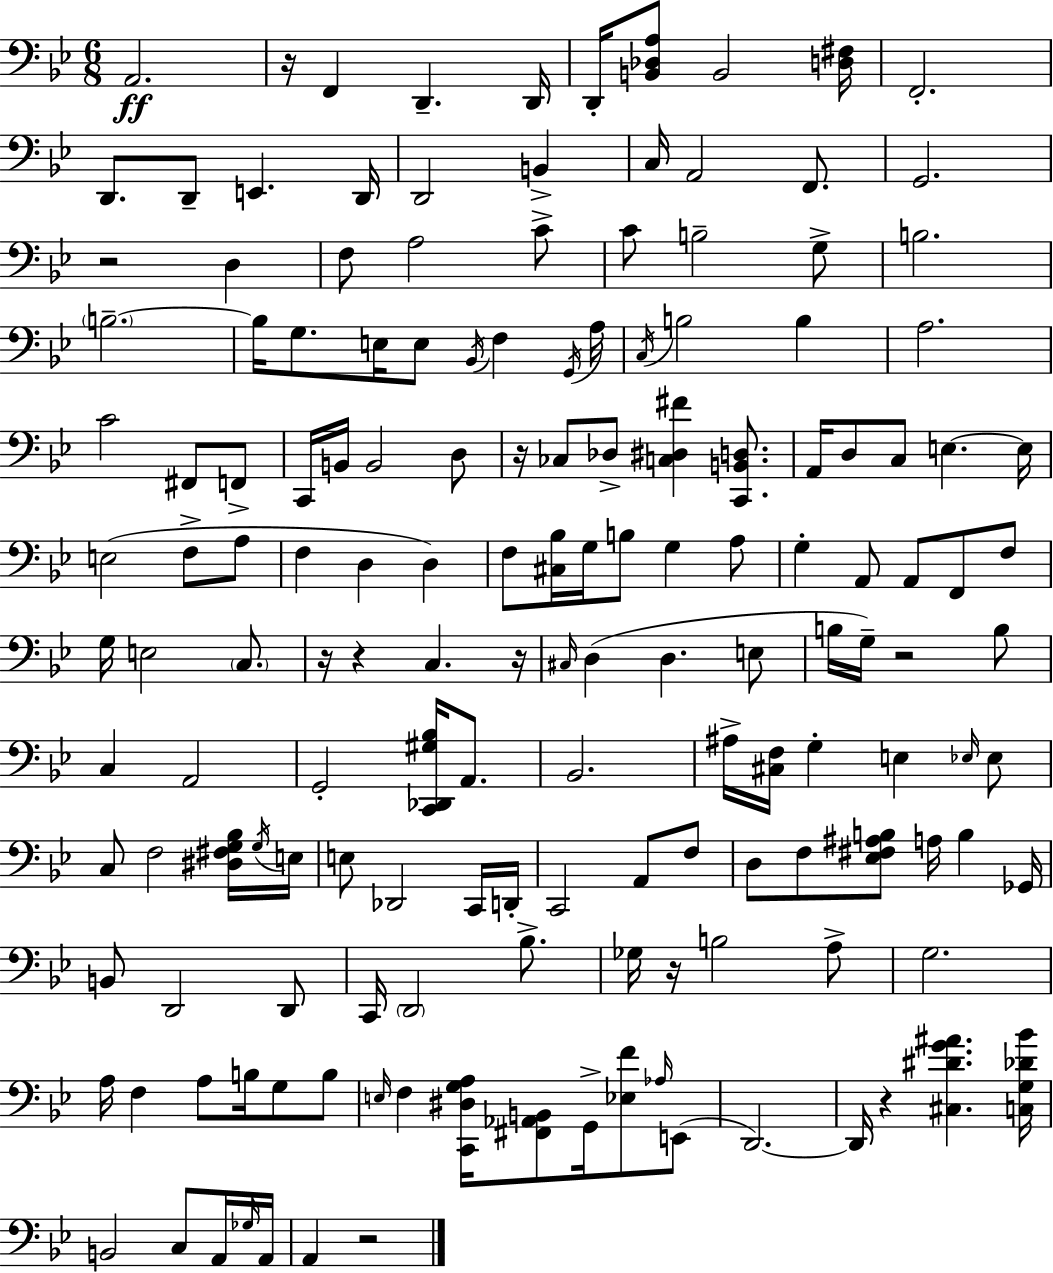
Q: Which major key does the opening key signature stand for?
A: Bb major